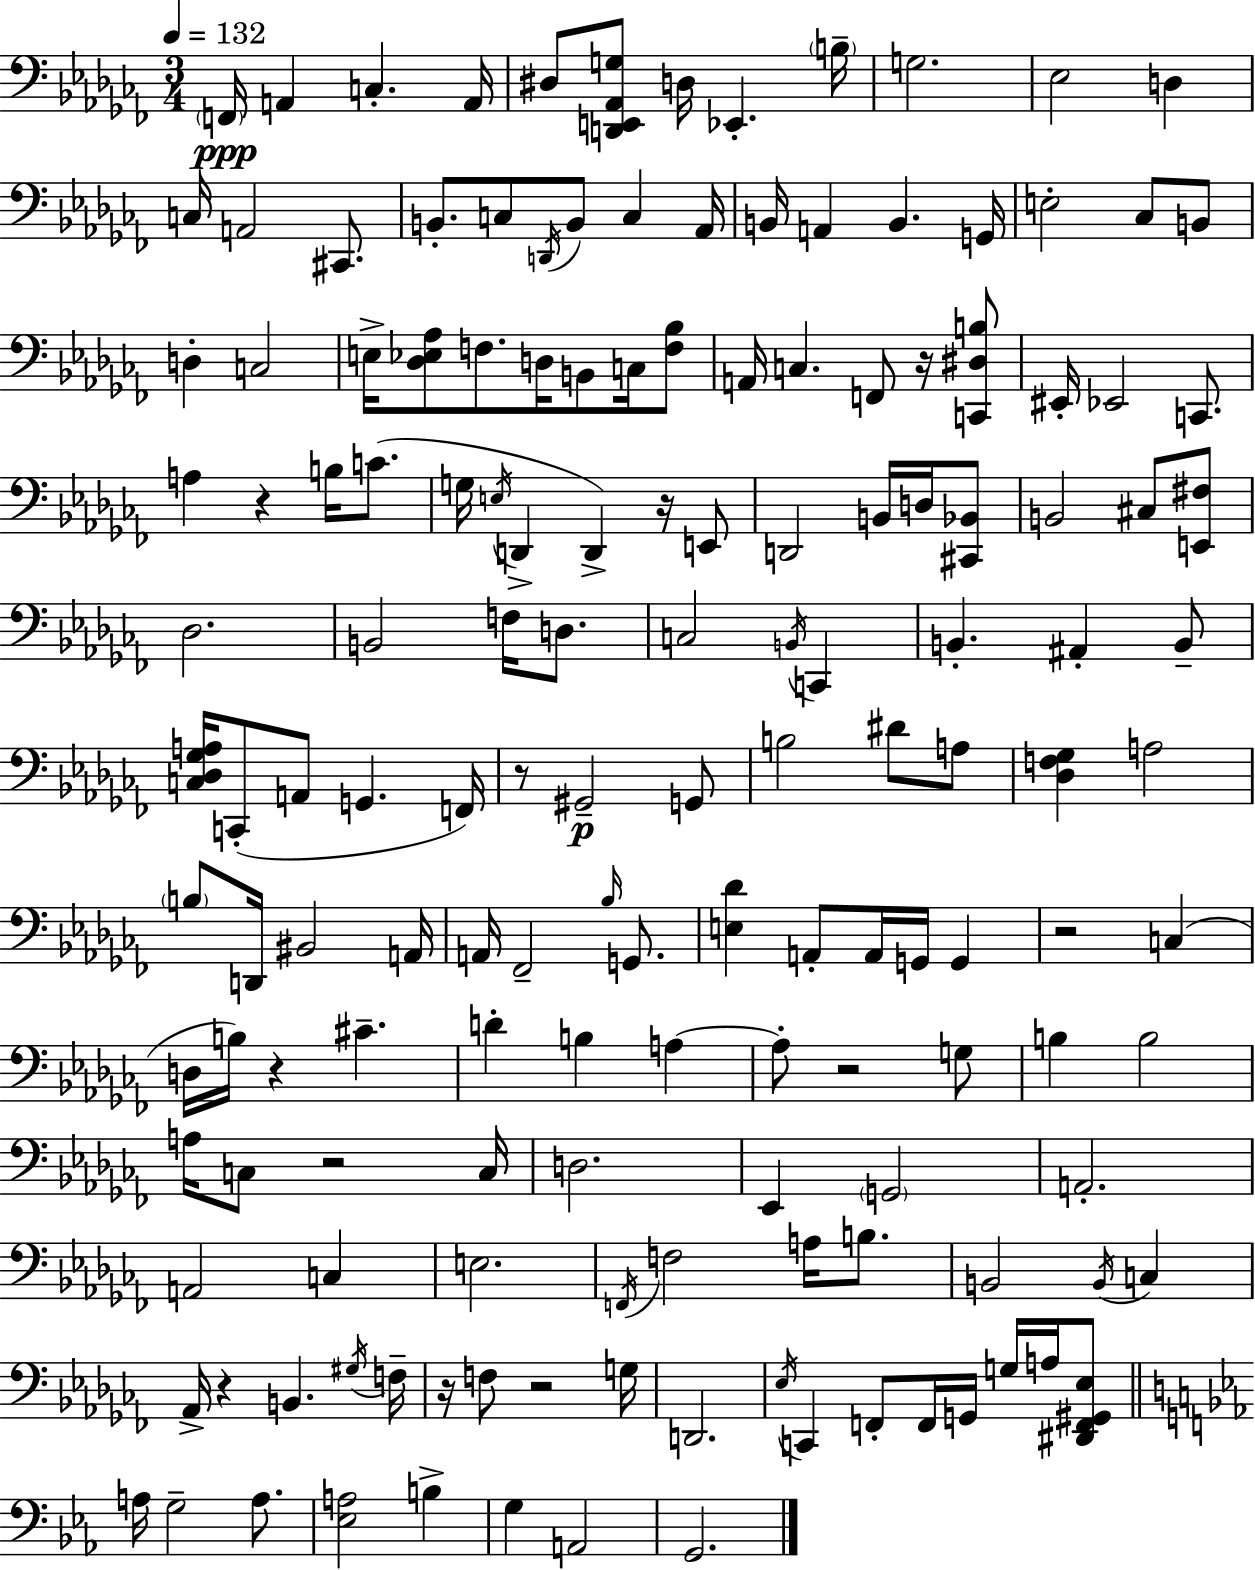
X:1
T:
M:3/4
L:1/8
Q:1/4=132
K:Abm clef=bass
!ppp!=F,,/2 =A,,2 .=C,3 =A,,/2 | ^D, [=D,,=E,,A,,=G,] =D,/2 ._E,,3 !tenuto!=B,/2 | =G,6 | E,4 =D,2 |
=C,/2 =A,,4 ^C,,3/2 | .=B,,3/2 =C, {/=D,,/2} =B,, =C,2 A,,/2 | =B,,/2 =A,,2 =B,,3 =G,,/2 | .=E,4 C, =B,, |
.=D,2 =C,4 | !accent!=E,/2 [D,_E,A,] =F,3/2 =D,/2 =B,, =C,/2 [=F,_B,] | =A,,/2 =C,3 =F,, z/2 [=C,,^D,=B,] | .^E,,/2 _E,,4 =C,,3/2 |
=A,2 z2 =B,/2 (=C3/2 | =G,/2 {/=E,/2} !accent!=D,,2 !accent!=D,,2) z/2 =E,, | =D,,4 =B,,/2 =D,/2 [^C,,_B,,] | =B,,4 ^C, [=E,,^F,] |
D,6 | =B,,4 =F,/2 =D,3/2 | =C,4 {/=B,,/2} =C,,2 | .=B,,3 .^A,,2 !tenuto!=B,, |
[=C,D,G,=A,]/2 (.=C,, =A,, =G,,3 =F,,/2) | z !p!!tenuto!^G,,4 =G,, | =B,4 ^D =A, | [D,=F,G,]2 =A,4 |
=B, =D,,/2 ^B,,4 =A,,/2 | =A,,/2 !tenuto!F,,4 {B,/2} =G,,3/2 | [=E,D]2 .=A,, =A,,/2 =G,,/2 =G,,2 | z4 (=C,2 |
=D,/2 =B,/2) z2 !tenuto!^C3 | .=D2 =B,2 =A,2- | .=A, z4 =G, | =B,2 =B,4 |
=A,/2 =C, z4 =C,/2 | =D,6 | E,,2 =G,,4 | .=A,,6 |
=A,,4 =C,2 | =E,6 | {/=F,,/2} =F,4 =A,/2 =B,3/2 | =B,,4 {/=B,,/2} =C,2 |
!accent!A,,/2 z2 =B,,3 {/^G,/2} !tenuto!=F,/2 | z/2 =F, z4 =G,/2 | =D,,6 | {/E,/2} =C,,2 .=F,, =F,,/2 =G,,/2 =G,/2 =A,/2 [^D,,=F,,^G,,E,] ||
K:Cm clef=bass
=A,/2 !tenuto!G,4 =A,3/2 | [E,=A,]4 !accent!=B,2 | G,2 =A,,4 | G,,6 |]